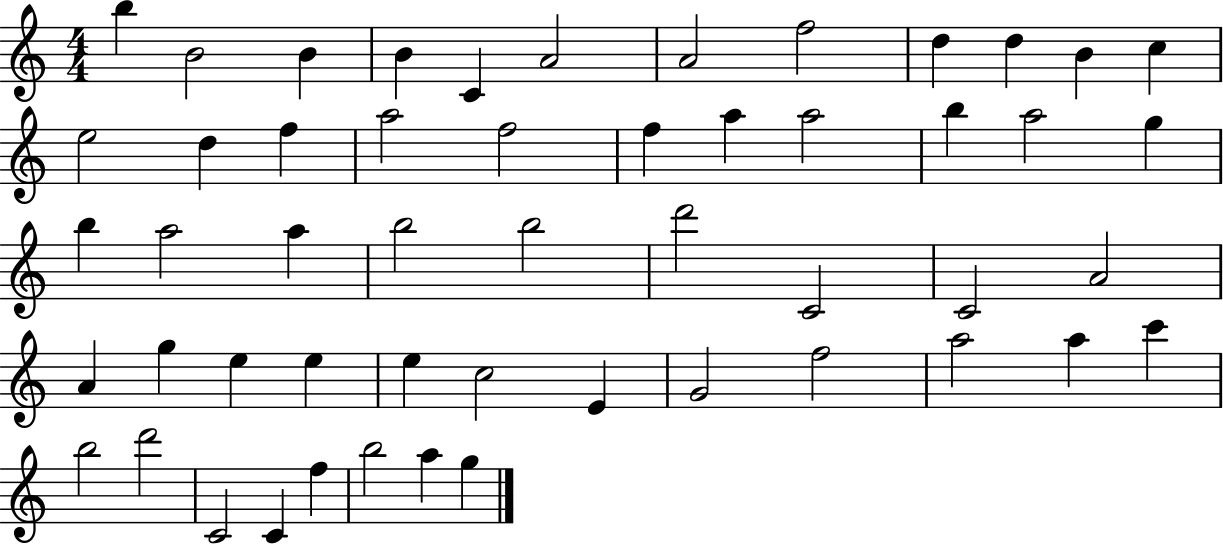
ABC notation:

X:1
T:
M:4/4
L:1/8
K:C
b2 B4 B2 | B2 C2 A4 | A4 f4 | d2 d2 B2 c2 |
e4 d2 f2 | a4 f4 | f2 a2 a4 | b2 a4 g2 |
b2 a4 a2 | b4 b4 | d'4 C4 | C4 A4 |
A2 g2 e2 e2 | e2 c4 E2 | G4 f4 | a4 a2 c'2 |
b4 d'4 | C4 C2 f2 | b4 a2 g2 |]